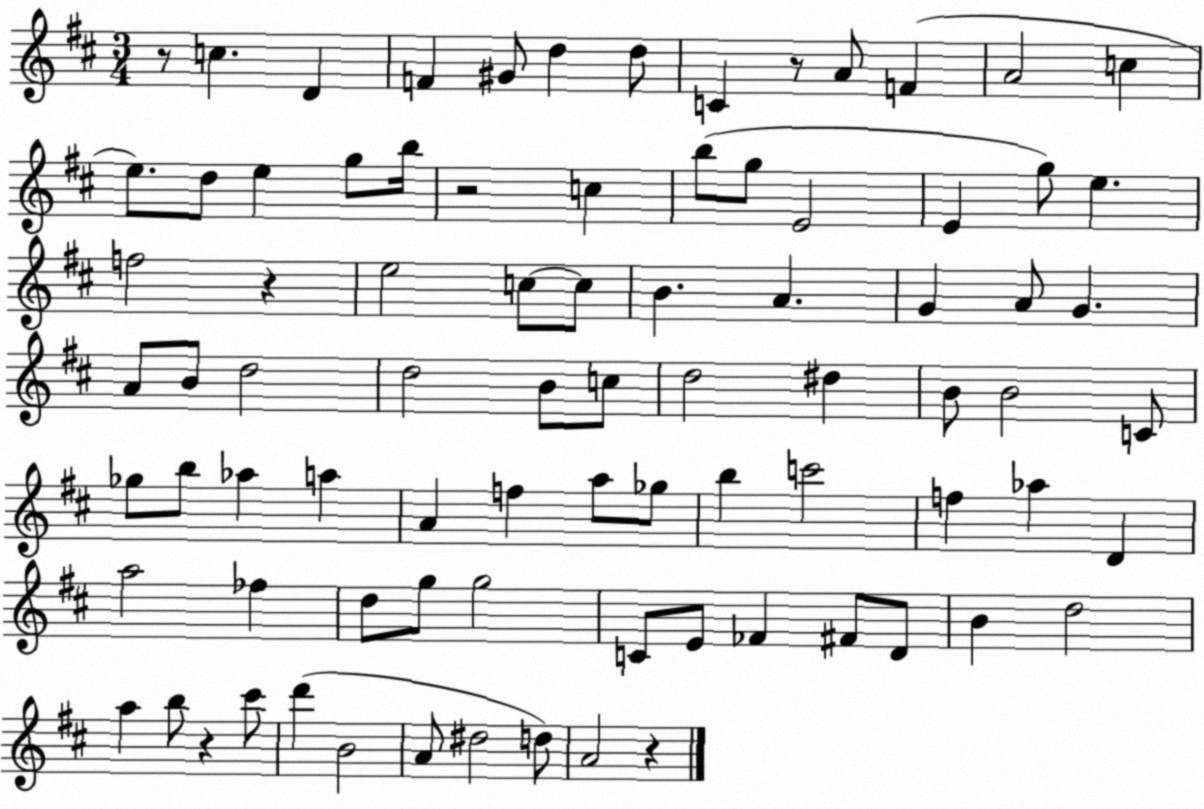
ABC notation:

X:1
T:
M:3/4
L:1/8
K:D
z =c3 D2 | =F2 ^G d2 d | =C2 z A (=F2 | A4 =c2 |
e3/2) d e2 g b/2 | z4 =c2 | (b g E4 | E2 g) e3 |
=f4 z2 | e4 =c- =c | B3 A3 | G2 A G3 |
A B d4 | d4 B =c | d4 ^d2 | B B4 =C |
_g b _a2 =a2 | A2 =f2 a _g | b2 =c'4 | =f2 _a2 D2 |
a4 _f2 | d g g4 | =C E _F2 ^F D | B2 d4 |
a2 b z2 c' | (d'2 B4 | A ^d4 =d) | A4 z2 |]